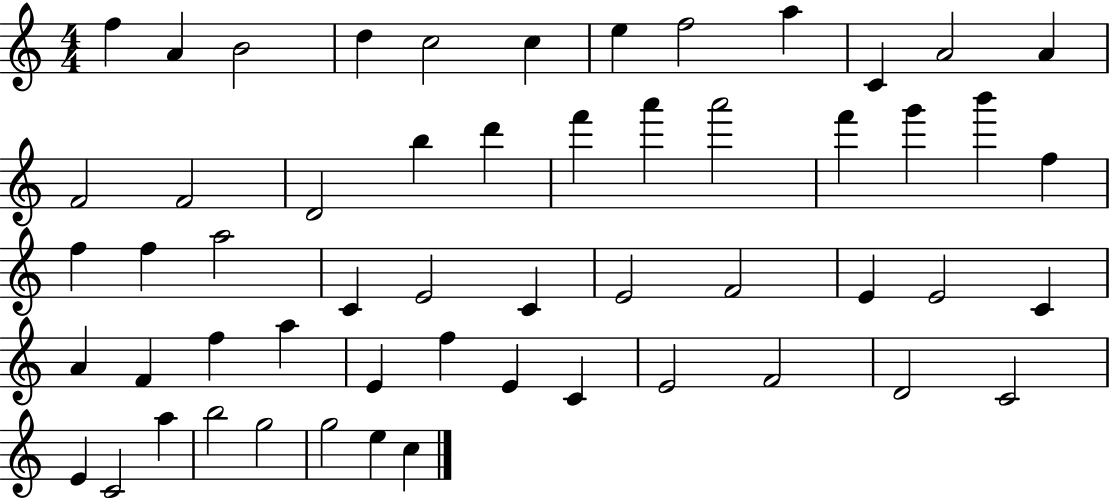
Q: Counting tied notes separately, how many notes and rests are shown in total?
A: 55